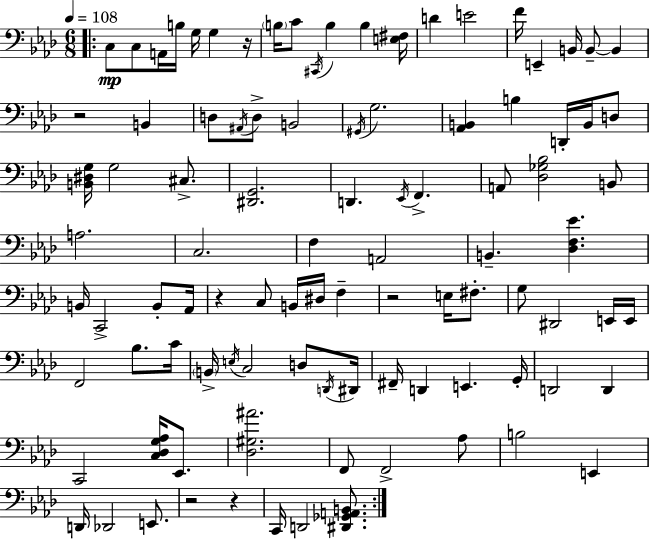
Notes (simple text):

C3/e C3/e A2/s B3/s G3/s G3/q R/s B3/s C4/e {C#2/s} B3/q B3/q [E3,F#3]/s D4/q E4/h F4/s E2/q B2/s B2/e B2/q R/h B2/q D3/e {A#2/s} D3/e B2/h {G#2/s} G3/h. [Ab2,B2]/q B3/q D2/s B2/s D3/e [B2,D#3,G3]/s G3/h C#3/e. [D#2,G2]/h. D2/q. {Eb2/s} F2/q. A2/e [Db3,Gb3,Bb3]/h B2/e A3/h. C3/h. F3/q A2/h B2/q. [Db3,F3,Eb4]/q. B2/s C2/h B2/e Ab2/s R/q C3/e B2/s D#3/s F3/q R/h E3/s F#3/e. G3/e D#2/h E2/s E2/s F2/h Bb3/e. C4/s B2/s {E3/s} C3/h D3/e {D2/s} D#2/s F#2/s D2/q E2/q. G2/s D2/h D2/q C2/h [C3,Db3,G3,Ab3]/s Eb2/e. [Db3,G#3,A#4]/h. F2/e F2/h Ab3/e B3/h E2/q D2/s Db2/h E2/e. R/h R/q C2/s D2/h [D#2,Gb2,A2,B2]/e.